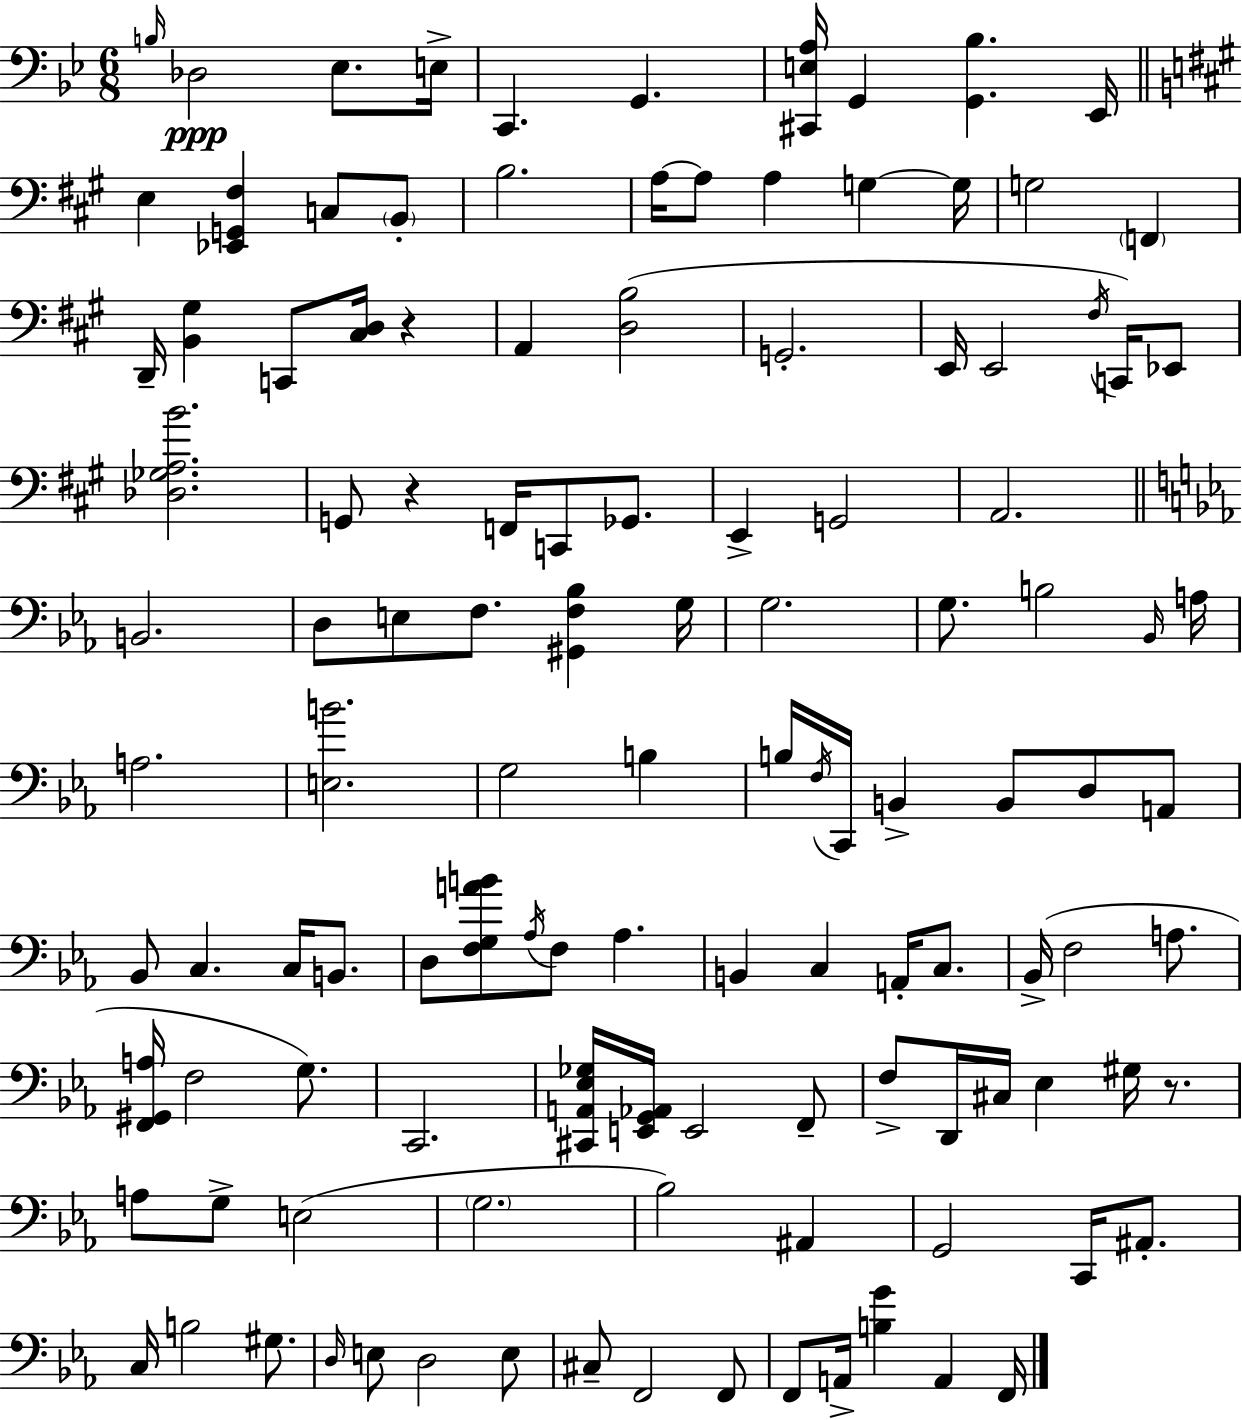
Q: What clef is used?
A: bass